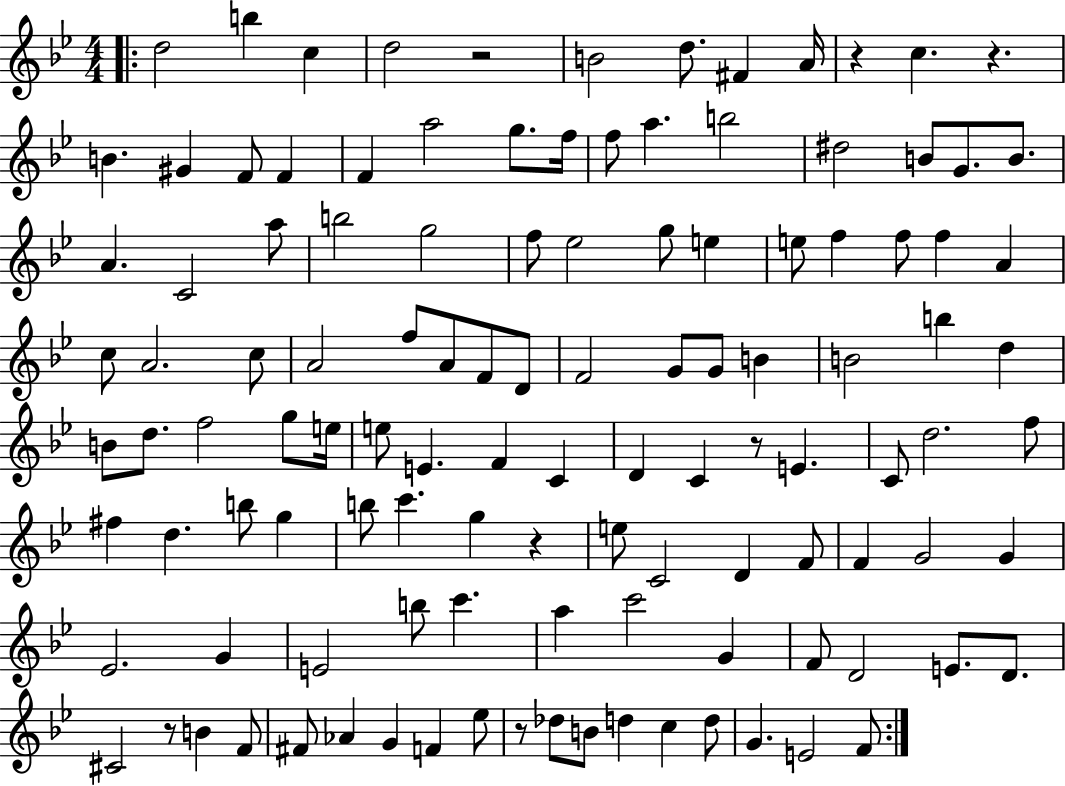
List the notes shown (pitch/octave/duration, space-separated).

D5/h B5/q C5/q D5/h R/h B4/h D5/e. F#4/q A4/s R/q C5/q. R/q. B4/q. G#4/q F4/e F4/q F4/q A5/h G5/e. F5/s F5/e A5/q. B5/h D#5/h B4/e G4/e. B4/e. A4/q. C4/h A5/e B5/h G5/h F5/e Eb5/h G5/e E5/q E5/e F5/q F5/e F5/q A4/q C5/e A4/h. C5/e A4/h F5/e A4/e F4/e D4/e F4/h G4/e G4/e B4/q B4/h B5/q D5/q B4/e D5/e. F5/h G5/e E5/s E5/e E4/q. F4/q C4/q D4/q C4/q R/e E4/q. C4/e D5/h. F5/e F#5/q D5/q. B5/e G5/q B5/e C6/q. G5/q R/q E5/e C4/h D4/q F4/e F4/q G4/h G4/q Eb4/h. G4/q E4/h B5/e C6/q. A5/q C6/h G4/q F4/e D4/h E4/e. D4/e. C#4/h R/e B4/q F4/e F#4/e Ab4/q G4/q F4/q Eb5/e R/e Db5/e B4/e D5/q C5/q D5/e G4/q. E4/h F4/e